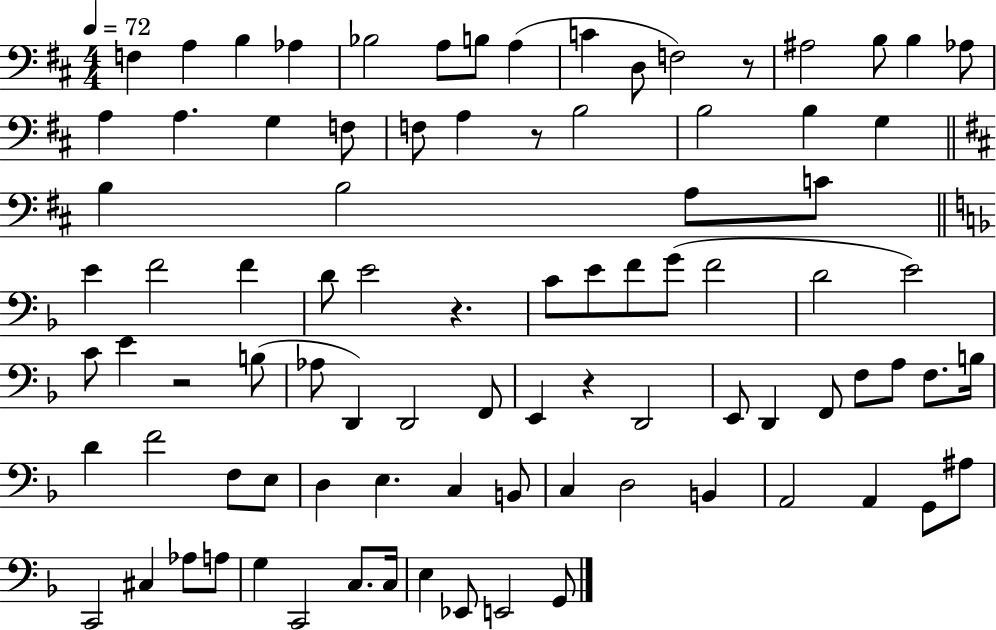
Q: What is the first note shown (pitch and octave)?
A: F3